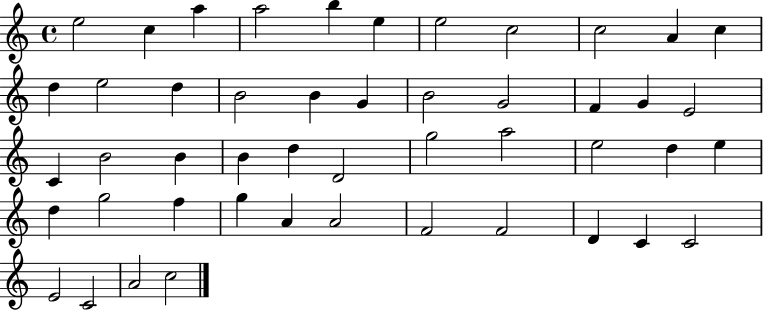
{
  \clef treble
  \time 4/4
  \defaultTimeSignature
  \key c \major
  e''2 c''4 a''4 | a''2 b''4 e''4 | e''2 c''2 | c''2 a'4 c''4 | \break d''4 e''2 d''4 | b'2 b'4 g'4 | b'2 g'2 | f'4 g'4 e'2 | \break c'4 b'2 b'4 | b'4 d''4 d'2 | g''2 a''2 | e''2 d''4 e''4 | \break d''4 g''2 f''4 | g''4 a'4 a'2 | f'2 f'2 | d'4 c'4 c'2 | \break e'2 c'2 | a'2 c''2 | \bar "|."
}